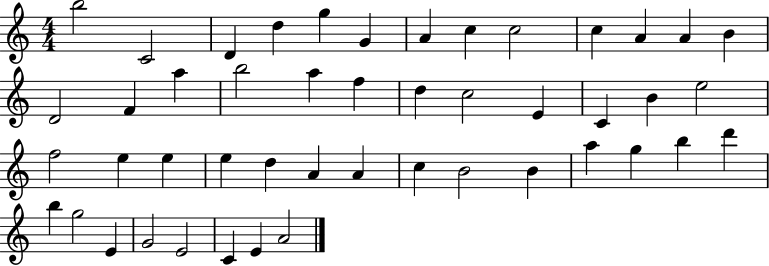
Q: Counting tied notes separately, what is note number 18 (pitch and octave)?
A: A5